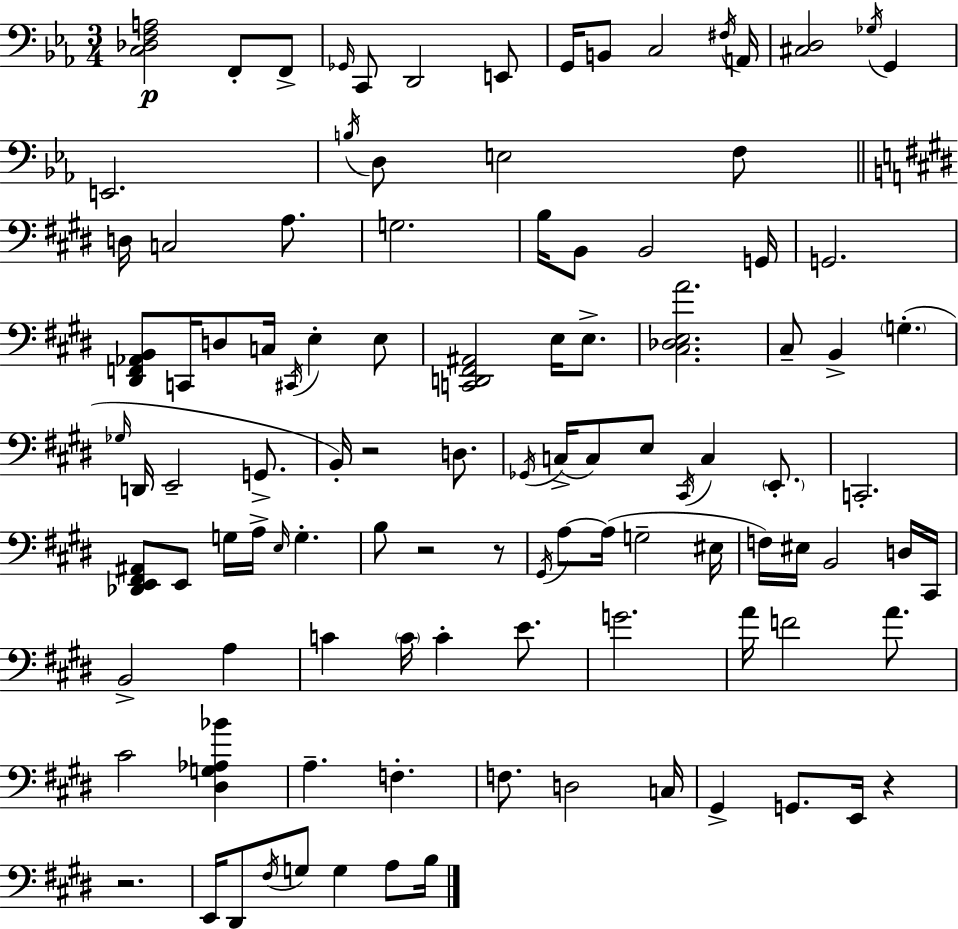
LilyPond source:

{
  \clef bass
  \numericTimeSignature
  \time 3/4
  \key c \minor
  <c des f a>2\p f,8-. f,8-> | \grace { ges,16 } c,8 d,2 e,8 | g,16 b,8 c2 \acciaccatura { fis16 } a,16 | <cis d>2 \acciaccatura { ges16 } g,4 | \break e,2. | \acciaccatura { b16 } d8 e2 f8 | \bar "||" \break \key e \major d16 c2 a8. | g2. | b16 b,8 b,2 g,16 | g,2. | \break <dis, f, aes, b,>8 c,16 d8 c16 \acciaccatura { cis,16 } e4-. e8 | <c, d, fis, ais,>2 e16 e8.-> | <cis des e a'>2. | cis8-- b,4-> \parenthesize g4.-.( | \break \grace { ges16 } d,16 e,2-- g,8.-> | b,16-.) r2 d8. | \acciaccatura { ges,16 }( c16-> c8) e8 \acciaccatura { cis,16 } c4 \parenthesize e,8.-. | c,2.-. | \break <des, e, fis, ais,>8 e,8 g16 a16-> \grace { e16 } g4.-. | b8 r2 r8 | \acciaccatura { gis,16 } a8~ a16( g2-- eis16 | f16) eis16 b,2 d16 cis,16 | \break b,2-> a4 | c'4 \parenthesize c'16 c'4-. e'8. | g'2. | a'16 f'2 a'8. | \break cis'2 <dis g aes bes'>4 | a4.-- f4.-. | f8. d2 c16 | gis,4-> g,8. e,16 r4 | \break r2. | e,16 dis,8 \acciaccatura { fis16 } g8 g4 a8 b16 | \bar "|."
}